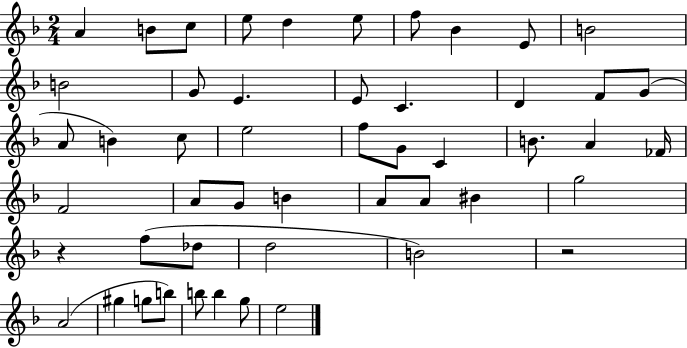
A4/q B4/e C5/e E5/e D5/q E5/e F5/e Bb4/q E4/e B4/h B4/h G4/e E4/q. E4/e C4/q. D4/q F4/e G4/e A4/e B4/q C5/e E5/h F5/e G4/e C4/q B4/e. A4/q Fb4/s F4/h A4/e G4/e B4/q A4/e A4/e B#4/q G5/h R/q F5/e Db5/e D5/h B4/h R/h A4/h G#5/q G5/e B5/e B5/e B5/q G5/e E5/h